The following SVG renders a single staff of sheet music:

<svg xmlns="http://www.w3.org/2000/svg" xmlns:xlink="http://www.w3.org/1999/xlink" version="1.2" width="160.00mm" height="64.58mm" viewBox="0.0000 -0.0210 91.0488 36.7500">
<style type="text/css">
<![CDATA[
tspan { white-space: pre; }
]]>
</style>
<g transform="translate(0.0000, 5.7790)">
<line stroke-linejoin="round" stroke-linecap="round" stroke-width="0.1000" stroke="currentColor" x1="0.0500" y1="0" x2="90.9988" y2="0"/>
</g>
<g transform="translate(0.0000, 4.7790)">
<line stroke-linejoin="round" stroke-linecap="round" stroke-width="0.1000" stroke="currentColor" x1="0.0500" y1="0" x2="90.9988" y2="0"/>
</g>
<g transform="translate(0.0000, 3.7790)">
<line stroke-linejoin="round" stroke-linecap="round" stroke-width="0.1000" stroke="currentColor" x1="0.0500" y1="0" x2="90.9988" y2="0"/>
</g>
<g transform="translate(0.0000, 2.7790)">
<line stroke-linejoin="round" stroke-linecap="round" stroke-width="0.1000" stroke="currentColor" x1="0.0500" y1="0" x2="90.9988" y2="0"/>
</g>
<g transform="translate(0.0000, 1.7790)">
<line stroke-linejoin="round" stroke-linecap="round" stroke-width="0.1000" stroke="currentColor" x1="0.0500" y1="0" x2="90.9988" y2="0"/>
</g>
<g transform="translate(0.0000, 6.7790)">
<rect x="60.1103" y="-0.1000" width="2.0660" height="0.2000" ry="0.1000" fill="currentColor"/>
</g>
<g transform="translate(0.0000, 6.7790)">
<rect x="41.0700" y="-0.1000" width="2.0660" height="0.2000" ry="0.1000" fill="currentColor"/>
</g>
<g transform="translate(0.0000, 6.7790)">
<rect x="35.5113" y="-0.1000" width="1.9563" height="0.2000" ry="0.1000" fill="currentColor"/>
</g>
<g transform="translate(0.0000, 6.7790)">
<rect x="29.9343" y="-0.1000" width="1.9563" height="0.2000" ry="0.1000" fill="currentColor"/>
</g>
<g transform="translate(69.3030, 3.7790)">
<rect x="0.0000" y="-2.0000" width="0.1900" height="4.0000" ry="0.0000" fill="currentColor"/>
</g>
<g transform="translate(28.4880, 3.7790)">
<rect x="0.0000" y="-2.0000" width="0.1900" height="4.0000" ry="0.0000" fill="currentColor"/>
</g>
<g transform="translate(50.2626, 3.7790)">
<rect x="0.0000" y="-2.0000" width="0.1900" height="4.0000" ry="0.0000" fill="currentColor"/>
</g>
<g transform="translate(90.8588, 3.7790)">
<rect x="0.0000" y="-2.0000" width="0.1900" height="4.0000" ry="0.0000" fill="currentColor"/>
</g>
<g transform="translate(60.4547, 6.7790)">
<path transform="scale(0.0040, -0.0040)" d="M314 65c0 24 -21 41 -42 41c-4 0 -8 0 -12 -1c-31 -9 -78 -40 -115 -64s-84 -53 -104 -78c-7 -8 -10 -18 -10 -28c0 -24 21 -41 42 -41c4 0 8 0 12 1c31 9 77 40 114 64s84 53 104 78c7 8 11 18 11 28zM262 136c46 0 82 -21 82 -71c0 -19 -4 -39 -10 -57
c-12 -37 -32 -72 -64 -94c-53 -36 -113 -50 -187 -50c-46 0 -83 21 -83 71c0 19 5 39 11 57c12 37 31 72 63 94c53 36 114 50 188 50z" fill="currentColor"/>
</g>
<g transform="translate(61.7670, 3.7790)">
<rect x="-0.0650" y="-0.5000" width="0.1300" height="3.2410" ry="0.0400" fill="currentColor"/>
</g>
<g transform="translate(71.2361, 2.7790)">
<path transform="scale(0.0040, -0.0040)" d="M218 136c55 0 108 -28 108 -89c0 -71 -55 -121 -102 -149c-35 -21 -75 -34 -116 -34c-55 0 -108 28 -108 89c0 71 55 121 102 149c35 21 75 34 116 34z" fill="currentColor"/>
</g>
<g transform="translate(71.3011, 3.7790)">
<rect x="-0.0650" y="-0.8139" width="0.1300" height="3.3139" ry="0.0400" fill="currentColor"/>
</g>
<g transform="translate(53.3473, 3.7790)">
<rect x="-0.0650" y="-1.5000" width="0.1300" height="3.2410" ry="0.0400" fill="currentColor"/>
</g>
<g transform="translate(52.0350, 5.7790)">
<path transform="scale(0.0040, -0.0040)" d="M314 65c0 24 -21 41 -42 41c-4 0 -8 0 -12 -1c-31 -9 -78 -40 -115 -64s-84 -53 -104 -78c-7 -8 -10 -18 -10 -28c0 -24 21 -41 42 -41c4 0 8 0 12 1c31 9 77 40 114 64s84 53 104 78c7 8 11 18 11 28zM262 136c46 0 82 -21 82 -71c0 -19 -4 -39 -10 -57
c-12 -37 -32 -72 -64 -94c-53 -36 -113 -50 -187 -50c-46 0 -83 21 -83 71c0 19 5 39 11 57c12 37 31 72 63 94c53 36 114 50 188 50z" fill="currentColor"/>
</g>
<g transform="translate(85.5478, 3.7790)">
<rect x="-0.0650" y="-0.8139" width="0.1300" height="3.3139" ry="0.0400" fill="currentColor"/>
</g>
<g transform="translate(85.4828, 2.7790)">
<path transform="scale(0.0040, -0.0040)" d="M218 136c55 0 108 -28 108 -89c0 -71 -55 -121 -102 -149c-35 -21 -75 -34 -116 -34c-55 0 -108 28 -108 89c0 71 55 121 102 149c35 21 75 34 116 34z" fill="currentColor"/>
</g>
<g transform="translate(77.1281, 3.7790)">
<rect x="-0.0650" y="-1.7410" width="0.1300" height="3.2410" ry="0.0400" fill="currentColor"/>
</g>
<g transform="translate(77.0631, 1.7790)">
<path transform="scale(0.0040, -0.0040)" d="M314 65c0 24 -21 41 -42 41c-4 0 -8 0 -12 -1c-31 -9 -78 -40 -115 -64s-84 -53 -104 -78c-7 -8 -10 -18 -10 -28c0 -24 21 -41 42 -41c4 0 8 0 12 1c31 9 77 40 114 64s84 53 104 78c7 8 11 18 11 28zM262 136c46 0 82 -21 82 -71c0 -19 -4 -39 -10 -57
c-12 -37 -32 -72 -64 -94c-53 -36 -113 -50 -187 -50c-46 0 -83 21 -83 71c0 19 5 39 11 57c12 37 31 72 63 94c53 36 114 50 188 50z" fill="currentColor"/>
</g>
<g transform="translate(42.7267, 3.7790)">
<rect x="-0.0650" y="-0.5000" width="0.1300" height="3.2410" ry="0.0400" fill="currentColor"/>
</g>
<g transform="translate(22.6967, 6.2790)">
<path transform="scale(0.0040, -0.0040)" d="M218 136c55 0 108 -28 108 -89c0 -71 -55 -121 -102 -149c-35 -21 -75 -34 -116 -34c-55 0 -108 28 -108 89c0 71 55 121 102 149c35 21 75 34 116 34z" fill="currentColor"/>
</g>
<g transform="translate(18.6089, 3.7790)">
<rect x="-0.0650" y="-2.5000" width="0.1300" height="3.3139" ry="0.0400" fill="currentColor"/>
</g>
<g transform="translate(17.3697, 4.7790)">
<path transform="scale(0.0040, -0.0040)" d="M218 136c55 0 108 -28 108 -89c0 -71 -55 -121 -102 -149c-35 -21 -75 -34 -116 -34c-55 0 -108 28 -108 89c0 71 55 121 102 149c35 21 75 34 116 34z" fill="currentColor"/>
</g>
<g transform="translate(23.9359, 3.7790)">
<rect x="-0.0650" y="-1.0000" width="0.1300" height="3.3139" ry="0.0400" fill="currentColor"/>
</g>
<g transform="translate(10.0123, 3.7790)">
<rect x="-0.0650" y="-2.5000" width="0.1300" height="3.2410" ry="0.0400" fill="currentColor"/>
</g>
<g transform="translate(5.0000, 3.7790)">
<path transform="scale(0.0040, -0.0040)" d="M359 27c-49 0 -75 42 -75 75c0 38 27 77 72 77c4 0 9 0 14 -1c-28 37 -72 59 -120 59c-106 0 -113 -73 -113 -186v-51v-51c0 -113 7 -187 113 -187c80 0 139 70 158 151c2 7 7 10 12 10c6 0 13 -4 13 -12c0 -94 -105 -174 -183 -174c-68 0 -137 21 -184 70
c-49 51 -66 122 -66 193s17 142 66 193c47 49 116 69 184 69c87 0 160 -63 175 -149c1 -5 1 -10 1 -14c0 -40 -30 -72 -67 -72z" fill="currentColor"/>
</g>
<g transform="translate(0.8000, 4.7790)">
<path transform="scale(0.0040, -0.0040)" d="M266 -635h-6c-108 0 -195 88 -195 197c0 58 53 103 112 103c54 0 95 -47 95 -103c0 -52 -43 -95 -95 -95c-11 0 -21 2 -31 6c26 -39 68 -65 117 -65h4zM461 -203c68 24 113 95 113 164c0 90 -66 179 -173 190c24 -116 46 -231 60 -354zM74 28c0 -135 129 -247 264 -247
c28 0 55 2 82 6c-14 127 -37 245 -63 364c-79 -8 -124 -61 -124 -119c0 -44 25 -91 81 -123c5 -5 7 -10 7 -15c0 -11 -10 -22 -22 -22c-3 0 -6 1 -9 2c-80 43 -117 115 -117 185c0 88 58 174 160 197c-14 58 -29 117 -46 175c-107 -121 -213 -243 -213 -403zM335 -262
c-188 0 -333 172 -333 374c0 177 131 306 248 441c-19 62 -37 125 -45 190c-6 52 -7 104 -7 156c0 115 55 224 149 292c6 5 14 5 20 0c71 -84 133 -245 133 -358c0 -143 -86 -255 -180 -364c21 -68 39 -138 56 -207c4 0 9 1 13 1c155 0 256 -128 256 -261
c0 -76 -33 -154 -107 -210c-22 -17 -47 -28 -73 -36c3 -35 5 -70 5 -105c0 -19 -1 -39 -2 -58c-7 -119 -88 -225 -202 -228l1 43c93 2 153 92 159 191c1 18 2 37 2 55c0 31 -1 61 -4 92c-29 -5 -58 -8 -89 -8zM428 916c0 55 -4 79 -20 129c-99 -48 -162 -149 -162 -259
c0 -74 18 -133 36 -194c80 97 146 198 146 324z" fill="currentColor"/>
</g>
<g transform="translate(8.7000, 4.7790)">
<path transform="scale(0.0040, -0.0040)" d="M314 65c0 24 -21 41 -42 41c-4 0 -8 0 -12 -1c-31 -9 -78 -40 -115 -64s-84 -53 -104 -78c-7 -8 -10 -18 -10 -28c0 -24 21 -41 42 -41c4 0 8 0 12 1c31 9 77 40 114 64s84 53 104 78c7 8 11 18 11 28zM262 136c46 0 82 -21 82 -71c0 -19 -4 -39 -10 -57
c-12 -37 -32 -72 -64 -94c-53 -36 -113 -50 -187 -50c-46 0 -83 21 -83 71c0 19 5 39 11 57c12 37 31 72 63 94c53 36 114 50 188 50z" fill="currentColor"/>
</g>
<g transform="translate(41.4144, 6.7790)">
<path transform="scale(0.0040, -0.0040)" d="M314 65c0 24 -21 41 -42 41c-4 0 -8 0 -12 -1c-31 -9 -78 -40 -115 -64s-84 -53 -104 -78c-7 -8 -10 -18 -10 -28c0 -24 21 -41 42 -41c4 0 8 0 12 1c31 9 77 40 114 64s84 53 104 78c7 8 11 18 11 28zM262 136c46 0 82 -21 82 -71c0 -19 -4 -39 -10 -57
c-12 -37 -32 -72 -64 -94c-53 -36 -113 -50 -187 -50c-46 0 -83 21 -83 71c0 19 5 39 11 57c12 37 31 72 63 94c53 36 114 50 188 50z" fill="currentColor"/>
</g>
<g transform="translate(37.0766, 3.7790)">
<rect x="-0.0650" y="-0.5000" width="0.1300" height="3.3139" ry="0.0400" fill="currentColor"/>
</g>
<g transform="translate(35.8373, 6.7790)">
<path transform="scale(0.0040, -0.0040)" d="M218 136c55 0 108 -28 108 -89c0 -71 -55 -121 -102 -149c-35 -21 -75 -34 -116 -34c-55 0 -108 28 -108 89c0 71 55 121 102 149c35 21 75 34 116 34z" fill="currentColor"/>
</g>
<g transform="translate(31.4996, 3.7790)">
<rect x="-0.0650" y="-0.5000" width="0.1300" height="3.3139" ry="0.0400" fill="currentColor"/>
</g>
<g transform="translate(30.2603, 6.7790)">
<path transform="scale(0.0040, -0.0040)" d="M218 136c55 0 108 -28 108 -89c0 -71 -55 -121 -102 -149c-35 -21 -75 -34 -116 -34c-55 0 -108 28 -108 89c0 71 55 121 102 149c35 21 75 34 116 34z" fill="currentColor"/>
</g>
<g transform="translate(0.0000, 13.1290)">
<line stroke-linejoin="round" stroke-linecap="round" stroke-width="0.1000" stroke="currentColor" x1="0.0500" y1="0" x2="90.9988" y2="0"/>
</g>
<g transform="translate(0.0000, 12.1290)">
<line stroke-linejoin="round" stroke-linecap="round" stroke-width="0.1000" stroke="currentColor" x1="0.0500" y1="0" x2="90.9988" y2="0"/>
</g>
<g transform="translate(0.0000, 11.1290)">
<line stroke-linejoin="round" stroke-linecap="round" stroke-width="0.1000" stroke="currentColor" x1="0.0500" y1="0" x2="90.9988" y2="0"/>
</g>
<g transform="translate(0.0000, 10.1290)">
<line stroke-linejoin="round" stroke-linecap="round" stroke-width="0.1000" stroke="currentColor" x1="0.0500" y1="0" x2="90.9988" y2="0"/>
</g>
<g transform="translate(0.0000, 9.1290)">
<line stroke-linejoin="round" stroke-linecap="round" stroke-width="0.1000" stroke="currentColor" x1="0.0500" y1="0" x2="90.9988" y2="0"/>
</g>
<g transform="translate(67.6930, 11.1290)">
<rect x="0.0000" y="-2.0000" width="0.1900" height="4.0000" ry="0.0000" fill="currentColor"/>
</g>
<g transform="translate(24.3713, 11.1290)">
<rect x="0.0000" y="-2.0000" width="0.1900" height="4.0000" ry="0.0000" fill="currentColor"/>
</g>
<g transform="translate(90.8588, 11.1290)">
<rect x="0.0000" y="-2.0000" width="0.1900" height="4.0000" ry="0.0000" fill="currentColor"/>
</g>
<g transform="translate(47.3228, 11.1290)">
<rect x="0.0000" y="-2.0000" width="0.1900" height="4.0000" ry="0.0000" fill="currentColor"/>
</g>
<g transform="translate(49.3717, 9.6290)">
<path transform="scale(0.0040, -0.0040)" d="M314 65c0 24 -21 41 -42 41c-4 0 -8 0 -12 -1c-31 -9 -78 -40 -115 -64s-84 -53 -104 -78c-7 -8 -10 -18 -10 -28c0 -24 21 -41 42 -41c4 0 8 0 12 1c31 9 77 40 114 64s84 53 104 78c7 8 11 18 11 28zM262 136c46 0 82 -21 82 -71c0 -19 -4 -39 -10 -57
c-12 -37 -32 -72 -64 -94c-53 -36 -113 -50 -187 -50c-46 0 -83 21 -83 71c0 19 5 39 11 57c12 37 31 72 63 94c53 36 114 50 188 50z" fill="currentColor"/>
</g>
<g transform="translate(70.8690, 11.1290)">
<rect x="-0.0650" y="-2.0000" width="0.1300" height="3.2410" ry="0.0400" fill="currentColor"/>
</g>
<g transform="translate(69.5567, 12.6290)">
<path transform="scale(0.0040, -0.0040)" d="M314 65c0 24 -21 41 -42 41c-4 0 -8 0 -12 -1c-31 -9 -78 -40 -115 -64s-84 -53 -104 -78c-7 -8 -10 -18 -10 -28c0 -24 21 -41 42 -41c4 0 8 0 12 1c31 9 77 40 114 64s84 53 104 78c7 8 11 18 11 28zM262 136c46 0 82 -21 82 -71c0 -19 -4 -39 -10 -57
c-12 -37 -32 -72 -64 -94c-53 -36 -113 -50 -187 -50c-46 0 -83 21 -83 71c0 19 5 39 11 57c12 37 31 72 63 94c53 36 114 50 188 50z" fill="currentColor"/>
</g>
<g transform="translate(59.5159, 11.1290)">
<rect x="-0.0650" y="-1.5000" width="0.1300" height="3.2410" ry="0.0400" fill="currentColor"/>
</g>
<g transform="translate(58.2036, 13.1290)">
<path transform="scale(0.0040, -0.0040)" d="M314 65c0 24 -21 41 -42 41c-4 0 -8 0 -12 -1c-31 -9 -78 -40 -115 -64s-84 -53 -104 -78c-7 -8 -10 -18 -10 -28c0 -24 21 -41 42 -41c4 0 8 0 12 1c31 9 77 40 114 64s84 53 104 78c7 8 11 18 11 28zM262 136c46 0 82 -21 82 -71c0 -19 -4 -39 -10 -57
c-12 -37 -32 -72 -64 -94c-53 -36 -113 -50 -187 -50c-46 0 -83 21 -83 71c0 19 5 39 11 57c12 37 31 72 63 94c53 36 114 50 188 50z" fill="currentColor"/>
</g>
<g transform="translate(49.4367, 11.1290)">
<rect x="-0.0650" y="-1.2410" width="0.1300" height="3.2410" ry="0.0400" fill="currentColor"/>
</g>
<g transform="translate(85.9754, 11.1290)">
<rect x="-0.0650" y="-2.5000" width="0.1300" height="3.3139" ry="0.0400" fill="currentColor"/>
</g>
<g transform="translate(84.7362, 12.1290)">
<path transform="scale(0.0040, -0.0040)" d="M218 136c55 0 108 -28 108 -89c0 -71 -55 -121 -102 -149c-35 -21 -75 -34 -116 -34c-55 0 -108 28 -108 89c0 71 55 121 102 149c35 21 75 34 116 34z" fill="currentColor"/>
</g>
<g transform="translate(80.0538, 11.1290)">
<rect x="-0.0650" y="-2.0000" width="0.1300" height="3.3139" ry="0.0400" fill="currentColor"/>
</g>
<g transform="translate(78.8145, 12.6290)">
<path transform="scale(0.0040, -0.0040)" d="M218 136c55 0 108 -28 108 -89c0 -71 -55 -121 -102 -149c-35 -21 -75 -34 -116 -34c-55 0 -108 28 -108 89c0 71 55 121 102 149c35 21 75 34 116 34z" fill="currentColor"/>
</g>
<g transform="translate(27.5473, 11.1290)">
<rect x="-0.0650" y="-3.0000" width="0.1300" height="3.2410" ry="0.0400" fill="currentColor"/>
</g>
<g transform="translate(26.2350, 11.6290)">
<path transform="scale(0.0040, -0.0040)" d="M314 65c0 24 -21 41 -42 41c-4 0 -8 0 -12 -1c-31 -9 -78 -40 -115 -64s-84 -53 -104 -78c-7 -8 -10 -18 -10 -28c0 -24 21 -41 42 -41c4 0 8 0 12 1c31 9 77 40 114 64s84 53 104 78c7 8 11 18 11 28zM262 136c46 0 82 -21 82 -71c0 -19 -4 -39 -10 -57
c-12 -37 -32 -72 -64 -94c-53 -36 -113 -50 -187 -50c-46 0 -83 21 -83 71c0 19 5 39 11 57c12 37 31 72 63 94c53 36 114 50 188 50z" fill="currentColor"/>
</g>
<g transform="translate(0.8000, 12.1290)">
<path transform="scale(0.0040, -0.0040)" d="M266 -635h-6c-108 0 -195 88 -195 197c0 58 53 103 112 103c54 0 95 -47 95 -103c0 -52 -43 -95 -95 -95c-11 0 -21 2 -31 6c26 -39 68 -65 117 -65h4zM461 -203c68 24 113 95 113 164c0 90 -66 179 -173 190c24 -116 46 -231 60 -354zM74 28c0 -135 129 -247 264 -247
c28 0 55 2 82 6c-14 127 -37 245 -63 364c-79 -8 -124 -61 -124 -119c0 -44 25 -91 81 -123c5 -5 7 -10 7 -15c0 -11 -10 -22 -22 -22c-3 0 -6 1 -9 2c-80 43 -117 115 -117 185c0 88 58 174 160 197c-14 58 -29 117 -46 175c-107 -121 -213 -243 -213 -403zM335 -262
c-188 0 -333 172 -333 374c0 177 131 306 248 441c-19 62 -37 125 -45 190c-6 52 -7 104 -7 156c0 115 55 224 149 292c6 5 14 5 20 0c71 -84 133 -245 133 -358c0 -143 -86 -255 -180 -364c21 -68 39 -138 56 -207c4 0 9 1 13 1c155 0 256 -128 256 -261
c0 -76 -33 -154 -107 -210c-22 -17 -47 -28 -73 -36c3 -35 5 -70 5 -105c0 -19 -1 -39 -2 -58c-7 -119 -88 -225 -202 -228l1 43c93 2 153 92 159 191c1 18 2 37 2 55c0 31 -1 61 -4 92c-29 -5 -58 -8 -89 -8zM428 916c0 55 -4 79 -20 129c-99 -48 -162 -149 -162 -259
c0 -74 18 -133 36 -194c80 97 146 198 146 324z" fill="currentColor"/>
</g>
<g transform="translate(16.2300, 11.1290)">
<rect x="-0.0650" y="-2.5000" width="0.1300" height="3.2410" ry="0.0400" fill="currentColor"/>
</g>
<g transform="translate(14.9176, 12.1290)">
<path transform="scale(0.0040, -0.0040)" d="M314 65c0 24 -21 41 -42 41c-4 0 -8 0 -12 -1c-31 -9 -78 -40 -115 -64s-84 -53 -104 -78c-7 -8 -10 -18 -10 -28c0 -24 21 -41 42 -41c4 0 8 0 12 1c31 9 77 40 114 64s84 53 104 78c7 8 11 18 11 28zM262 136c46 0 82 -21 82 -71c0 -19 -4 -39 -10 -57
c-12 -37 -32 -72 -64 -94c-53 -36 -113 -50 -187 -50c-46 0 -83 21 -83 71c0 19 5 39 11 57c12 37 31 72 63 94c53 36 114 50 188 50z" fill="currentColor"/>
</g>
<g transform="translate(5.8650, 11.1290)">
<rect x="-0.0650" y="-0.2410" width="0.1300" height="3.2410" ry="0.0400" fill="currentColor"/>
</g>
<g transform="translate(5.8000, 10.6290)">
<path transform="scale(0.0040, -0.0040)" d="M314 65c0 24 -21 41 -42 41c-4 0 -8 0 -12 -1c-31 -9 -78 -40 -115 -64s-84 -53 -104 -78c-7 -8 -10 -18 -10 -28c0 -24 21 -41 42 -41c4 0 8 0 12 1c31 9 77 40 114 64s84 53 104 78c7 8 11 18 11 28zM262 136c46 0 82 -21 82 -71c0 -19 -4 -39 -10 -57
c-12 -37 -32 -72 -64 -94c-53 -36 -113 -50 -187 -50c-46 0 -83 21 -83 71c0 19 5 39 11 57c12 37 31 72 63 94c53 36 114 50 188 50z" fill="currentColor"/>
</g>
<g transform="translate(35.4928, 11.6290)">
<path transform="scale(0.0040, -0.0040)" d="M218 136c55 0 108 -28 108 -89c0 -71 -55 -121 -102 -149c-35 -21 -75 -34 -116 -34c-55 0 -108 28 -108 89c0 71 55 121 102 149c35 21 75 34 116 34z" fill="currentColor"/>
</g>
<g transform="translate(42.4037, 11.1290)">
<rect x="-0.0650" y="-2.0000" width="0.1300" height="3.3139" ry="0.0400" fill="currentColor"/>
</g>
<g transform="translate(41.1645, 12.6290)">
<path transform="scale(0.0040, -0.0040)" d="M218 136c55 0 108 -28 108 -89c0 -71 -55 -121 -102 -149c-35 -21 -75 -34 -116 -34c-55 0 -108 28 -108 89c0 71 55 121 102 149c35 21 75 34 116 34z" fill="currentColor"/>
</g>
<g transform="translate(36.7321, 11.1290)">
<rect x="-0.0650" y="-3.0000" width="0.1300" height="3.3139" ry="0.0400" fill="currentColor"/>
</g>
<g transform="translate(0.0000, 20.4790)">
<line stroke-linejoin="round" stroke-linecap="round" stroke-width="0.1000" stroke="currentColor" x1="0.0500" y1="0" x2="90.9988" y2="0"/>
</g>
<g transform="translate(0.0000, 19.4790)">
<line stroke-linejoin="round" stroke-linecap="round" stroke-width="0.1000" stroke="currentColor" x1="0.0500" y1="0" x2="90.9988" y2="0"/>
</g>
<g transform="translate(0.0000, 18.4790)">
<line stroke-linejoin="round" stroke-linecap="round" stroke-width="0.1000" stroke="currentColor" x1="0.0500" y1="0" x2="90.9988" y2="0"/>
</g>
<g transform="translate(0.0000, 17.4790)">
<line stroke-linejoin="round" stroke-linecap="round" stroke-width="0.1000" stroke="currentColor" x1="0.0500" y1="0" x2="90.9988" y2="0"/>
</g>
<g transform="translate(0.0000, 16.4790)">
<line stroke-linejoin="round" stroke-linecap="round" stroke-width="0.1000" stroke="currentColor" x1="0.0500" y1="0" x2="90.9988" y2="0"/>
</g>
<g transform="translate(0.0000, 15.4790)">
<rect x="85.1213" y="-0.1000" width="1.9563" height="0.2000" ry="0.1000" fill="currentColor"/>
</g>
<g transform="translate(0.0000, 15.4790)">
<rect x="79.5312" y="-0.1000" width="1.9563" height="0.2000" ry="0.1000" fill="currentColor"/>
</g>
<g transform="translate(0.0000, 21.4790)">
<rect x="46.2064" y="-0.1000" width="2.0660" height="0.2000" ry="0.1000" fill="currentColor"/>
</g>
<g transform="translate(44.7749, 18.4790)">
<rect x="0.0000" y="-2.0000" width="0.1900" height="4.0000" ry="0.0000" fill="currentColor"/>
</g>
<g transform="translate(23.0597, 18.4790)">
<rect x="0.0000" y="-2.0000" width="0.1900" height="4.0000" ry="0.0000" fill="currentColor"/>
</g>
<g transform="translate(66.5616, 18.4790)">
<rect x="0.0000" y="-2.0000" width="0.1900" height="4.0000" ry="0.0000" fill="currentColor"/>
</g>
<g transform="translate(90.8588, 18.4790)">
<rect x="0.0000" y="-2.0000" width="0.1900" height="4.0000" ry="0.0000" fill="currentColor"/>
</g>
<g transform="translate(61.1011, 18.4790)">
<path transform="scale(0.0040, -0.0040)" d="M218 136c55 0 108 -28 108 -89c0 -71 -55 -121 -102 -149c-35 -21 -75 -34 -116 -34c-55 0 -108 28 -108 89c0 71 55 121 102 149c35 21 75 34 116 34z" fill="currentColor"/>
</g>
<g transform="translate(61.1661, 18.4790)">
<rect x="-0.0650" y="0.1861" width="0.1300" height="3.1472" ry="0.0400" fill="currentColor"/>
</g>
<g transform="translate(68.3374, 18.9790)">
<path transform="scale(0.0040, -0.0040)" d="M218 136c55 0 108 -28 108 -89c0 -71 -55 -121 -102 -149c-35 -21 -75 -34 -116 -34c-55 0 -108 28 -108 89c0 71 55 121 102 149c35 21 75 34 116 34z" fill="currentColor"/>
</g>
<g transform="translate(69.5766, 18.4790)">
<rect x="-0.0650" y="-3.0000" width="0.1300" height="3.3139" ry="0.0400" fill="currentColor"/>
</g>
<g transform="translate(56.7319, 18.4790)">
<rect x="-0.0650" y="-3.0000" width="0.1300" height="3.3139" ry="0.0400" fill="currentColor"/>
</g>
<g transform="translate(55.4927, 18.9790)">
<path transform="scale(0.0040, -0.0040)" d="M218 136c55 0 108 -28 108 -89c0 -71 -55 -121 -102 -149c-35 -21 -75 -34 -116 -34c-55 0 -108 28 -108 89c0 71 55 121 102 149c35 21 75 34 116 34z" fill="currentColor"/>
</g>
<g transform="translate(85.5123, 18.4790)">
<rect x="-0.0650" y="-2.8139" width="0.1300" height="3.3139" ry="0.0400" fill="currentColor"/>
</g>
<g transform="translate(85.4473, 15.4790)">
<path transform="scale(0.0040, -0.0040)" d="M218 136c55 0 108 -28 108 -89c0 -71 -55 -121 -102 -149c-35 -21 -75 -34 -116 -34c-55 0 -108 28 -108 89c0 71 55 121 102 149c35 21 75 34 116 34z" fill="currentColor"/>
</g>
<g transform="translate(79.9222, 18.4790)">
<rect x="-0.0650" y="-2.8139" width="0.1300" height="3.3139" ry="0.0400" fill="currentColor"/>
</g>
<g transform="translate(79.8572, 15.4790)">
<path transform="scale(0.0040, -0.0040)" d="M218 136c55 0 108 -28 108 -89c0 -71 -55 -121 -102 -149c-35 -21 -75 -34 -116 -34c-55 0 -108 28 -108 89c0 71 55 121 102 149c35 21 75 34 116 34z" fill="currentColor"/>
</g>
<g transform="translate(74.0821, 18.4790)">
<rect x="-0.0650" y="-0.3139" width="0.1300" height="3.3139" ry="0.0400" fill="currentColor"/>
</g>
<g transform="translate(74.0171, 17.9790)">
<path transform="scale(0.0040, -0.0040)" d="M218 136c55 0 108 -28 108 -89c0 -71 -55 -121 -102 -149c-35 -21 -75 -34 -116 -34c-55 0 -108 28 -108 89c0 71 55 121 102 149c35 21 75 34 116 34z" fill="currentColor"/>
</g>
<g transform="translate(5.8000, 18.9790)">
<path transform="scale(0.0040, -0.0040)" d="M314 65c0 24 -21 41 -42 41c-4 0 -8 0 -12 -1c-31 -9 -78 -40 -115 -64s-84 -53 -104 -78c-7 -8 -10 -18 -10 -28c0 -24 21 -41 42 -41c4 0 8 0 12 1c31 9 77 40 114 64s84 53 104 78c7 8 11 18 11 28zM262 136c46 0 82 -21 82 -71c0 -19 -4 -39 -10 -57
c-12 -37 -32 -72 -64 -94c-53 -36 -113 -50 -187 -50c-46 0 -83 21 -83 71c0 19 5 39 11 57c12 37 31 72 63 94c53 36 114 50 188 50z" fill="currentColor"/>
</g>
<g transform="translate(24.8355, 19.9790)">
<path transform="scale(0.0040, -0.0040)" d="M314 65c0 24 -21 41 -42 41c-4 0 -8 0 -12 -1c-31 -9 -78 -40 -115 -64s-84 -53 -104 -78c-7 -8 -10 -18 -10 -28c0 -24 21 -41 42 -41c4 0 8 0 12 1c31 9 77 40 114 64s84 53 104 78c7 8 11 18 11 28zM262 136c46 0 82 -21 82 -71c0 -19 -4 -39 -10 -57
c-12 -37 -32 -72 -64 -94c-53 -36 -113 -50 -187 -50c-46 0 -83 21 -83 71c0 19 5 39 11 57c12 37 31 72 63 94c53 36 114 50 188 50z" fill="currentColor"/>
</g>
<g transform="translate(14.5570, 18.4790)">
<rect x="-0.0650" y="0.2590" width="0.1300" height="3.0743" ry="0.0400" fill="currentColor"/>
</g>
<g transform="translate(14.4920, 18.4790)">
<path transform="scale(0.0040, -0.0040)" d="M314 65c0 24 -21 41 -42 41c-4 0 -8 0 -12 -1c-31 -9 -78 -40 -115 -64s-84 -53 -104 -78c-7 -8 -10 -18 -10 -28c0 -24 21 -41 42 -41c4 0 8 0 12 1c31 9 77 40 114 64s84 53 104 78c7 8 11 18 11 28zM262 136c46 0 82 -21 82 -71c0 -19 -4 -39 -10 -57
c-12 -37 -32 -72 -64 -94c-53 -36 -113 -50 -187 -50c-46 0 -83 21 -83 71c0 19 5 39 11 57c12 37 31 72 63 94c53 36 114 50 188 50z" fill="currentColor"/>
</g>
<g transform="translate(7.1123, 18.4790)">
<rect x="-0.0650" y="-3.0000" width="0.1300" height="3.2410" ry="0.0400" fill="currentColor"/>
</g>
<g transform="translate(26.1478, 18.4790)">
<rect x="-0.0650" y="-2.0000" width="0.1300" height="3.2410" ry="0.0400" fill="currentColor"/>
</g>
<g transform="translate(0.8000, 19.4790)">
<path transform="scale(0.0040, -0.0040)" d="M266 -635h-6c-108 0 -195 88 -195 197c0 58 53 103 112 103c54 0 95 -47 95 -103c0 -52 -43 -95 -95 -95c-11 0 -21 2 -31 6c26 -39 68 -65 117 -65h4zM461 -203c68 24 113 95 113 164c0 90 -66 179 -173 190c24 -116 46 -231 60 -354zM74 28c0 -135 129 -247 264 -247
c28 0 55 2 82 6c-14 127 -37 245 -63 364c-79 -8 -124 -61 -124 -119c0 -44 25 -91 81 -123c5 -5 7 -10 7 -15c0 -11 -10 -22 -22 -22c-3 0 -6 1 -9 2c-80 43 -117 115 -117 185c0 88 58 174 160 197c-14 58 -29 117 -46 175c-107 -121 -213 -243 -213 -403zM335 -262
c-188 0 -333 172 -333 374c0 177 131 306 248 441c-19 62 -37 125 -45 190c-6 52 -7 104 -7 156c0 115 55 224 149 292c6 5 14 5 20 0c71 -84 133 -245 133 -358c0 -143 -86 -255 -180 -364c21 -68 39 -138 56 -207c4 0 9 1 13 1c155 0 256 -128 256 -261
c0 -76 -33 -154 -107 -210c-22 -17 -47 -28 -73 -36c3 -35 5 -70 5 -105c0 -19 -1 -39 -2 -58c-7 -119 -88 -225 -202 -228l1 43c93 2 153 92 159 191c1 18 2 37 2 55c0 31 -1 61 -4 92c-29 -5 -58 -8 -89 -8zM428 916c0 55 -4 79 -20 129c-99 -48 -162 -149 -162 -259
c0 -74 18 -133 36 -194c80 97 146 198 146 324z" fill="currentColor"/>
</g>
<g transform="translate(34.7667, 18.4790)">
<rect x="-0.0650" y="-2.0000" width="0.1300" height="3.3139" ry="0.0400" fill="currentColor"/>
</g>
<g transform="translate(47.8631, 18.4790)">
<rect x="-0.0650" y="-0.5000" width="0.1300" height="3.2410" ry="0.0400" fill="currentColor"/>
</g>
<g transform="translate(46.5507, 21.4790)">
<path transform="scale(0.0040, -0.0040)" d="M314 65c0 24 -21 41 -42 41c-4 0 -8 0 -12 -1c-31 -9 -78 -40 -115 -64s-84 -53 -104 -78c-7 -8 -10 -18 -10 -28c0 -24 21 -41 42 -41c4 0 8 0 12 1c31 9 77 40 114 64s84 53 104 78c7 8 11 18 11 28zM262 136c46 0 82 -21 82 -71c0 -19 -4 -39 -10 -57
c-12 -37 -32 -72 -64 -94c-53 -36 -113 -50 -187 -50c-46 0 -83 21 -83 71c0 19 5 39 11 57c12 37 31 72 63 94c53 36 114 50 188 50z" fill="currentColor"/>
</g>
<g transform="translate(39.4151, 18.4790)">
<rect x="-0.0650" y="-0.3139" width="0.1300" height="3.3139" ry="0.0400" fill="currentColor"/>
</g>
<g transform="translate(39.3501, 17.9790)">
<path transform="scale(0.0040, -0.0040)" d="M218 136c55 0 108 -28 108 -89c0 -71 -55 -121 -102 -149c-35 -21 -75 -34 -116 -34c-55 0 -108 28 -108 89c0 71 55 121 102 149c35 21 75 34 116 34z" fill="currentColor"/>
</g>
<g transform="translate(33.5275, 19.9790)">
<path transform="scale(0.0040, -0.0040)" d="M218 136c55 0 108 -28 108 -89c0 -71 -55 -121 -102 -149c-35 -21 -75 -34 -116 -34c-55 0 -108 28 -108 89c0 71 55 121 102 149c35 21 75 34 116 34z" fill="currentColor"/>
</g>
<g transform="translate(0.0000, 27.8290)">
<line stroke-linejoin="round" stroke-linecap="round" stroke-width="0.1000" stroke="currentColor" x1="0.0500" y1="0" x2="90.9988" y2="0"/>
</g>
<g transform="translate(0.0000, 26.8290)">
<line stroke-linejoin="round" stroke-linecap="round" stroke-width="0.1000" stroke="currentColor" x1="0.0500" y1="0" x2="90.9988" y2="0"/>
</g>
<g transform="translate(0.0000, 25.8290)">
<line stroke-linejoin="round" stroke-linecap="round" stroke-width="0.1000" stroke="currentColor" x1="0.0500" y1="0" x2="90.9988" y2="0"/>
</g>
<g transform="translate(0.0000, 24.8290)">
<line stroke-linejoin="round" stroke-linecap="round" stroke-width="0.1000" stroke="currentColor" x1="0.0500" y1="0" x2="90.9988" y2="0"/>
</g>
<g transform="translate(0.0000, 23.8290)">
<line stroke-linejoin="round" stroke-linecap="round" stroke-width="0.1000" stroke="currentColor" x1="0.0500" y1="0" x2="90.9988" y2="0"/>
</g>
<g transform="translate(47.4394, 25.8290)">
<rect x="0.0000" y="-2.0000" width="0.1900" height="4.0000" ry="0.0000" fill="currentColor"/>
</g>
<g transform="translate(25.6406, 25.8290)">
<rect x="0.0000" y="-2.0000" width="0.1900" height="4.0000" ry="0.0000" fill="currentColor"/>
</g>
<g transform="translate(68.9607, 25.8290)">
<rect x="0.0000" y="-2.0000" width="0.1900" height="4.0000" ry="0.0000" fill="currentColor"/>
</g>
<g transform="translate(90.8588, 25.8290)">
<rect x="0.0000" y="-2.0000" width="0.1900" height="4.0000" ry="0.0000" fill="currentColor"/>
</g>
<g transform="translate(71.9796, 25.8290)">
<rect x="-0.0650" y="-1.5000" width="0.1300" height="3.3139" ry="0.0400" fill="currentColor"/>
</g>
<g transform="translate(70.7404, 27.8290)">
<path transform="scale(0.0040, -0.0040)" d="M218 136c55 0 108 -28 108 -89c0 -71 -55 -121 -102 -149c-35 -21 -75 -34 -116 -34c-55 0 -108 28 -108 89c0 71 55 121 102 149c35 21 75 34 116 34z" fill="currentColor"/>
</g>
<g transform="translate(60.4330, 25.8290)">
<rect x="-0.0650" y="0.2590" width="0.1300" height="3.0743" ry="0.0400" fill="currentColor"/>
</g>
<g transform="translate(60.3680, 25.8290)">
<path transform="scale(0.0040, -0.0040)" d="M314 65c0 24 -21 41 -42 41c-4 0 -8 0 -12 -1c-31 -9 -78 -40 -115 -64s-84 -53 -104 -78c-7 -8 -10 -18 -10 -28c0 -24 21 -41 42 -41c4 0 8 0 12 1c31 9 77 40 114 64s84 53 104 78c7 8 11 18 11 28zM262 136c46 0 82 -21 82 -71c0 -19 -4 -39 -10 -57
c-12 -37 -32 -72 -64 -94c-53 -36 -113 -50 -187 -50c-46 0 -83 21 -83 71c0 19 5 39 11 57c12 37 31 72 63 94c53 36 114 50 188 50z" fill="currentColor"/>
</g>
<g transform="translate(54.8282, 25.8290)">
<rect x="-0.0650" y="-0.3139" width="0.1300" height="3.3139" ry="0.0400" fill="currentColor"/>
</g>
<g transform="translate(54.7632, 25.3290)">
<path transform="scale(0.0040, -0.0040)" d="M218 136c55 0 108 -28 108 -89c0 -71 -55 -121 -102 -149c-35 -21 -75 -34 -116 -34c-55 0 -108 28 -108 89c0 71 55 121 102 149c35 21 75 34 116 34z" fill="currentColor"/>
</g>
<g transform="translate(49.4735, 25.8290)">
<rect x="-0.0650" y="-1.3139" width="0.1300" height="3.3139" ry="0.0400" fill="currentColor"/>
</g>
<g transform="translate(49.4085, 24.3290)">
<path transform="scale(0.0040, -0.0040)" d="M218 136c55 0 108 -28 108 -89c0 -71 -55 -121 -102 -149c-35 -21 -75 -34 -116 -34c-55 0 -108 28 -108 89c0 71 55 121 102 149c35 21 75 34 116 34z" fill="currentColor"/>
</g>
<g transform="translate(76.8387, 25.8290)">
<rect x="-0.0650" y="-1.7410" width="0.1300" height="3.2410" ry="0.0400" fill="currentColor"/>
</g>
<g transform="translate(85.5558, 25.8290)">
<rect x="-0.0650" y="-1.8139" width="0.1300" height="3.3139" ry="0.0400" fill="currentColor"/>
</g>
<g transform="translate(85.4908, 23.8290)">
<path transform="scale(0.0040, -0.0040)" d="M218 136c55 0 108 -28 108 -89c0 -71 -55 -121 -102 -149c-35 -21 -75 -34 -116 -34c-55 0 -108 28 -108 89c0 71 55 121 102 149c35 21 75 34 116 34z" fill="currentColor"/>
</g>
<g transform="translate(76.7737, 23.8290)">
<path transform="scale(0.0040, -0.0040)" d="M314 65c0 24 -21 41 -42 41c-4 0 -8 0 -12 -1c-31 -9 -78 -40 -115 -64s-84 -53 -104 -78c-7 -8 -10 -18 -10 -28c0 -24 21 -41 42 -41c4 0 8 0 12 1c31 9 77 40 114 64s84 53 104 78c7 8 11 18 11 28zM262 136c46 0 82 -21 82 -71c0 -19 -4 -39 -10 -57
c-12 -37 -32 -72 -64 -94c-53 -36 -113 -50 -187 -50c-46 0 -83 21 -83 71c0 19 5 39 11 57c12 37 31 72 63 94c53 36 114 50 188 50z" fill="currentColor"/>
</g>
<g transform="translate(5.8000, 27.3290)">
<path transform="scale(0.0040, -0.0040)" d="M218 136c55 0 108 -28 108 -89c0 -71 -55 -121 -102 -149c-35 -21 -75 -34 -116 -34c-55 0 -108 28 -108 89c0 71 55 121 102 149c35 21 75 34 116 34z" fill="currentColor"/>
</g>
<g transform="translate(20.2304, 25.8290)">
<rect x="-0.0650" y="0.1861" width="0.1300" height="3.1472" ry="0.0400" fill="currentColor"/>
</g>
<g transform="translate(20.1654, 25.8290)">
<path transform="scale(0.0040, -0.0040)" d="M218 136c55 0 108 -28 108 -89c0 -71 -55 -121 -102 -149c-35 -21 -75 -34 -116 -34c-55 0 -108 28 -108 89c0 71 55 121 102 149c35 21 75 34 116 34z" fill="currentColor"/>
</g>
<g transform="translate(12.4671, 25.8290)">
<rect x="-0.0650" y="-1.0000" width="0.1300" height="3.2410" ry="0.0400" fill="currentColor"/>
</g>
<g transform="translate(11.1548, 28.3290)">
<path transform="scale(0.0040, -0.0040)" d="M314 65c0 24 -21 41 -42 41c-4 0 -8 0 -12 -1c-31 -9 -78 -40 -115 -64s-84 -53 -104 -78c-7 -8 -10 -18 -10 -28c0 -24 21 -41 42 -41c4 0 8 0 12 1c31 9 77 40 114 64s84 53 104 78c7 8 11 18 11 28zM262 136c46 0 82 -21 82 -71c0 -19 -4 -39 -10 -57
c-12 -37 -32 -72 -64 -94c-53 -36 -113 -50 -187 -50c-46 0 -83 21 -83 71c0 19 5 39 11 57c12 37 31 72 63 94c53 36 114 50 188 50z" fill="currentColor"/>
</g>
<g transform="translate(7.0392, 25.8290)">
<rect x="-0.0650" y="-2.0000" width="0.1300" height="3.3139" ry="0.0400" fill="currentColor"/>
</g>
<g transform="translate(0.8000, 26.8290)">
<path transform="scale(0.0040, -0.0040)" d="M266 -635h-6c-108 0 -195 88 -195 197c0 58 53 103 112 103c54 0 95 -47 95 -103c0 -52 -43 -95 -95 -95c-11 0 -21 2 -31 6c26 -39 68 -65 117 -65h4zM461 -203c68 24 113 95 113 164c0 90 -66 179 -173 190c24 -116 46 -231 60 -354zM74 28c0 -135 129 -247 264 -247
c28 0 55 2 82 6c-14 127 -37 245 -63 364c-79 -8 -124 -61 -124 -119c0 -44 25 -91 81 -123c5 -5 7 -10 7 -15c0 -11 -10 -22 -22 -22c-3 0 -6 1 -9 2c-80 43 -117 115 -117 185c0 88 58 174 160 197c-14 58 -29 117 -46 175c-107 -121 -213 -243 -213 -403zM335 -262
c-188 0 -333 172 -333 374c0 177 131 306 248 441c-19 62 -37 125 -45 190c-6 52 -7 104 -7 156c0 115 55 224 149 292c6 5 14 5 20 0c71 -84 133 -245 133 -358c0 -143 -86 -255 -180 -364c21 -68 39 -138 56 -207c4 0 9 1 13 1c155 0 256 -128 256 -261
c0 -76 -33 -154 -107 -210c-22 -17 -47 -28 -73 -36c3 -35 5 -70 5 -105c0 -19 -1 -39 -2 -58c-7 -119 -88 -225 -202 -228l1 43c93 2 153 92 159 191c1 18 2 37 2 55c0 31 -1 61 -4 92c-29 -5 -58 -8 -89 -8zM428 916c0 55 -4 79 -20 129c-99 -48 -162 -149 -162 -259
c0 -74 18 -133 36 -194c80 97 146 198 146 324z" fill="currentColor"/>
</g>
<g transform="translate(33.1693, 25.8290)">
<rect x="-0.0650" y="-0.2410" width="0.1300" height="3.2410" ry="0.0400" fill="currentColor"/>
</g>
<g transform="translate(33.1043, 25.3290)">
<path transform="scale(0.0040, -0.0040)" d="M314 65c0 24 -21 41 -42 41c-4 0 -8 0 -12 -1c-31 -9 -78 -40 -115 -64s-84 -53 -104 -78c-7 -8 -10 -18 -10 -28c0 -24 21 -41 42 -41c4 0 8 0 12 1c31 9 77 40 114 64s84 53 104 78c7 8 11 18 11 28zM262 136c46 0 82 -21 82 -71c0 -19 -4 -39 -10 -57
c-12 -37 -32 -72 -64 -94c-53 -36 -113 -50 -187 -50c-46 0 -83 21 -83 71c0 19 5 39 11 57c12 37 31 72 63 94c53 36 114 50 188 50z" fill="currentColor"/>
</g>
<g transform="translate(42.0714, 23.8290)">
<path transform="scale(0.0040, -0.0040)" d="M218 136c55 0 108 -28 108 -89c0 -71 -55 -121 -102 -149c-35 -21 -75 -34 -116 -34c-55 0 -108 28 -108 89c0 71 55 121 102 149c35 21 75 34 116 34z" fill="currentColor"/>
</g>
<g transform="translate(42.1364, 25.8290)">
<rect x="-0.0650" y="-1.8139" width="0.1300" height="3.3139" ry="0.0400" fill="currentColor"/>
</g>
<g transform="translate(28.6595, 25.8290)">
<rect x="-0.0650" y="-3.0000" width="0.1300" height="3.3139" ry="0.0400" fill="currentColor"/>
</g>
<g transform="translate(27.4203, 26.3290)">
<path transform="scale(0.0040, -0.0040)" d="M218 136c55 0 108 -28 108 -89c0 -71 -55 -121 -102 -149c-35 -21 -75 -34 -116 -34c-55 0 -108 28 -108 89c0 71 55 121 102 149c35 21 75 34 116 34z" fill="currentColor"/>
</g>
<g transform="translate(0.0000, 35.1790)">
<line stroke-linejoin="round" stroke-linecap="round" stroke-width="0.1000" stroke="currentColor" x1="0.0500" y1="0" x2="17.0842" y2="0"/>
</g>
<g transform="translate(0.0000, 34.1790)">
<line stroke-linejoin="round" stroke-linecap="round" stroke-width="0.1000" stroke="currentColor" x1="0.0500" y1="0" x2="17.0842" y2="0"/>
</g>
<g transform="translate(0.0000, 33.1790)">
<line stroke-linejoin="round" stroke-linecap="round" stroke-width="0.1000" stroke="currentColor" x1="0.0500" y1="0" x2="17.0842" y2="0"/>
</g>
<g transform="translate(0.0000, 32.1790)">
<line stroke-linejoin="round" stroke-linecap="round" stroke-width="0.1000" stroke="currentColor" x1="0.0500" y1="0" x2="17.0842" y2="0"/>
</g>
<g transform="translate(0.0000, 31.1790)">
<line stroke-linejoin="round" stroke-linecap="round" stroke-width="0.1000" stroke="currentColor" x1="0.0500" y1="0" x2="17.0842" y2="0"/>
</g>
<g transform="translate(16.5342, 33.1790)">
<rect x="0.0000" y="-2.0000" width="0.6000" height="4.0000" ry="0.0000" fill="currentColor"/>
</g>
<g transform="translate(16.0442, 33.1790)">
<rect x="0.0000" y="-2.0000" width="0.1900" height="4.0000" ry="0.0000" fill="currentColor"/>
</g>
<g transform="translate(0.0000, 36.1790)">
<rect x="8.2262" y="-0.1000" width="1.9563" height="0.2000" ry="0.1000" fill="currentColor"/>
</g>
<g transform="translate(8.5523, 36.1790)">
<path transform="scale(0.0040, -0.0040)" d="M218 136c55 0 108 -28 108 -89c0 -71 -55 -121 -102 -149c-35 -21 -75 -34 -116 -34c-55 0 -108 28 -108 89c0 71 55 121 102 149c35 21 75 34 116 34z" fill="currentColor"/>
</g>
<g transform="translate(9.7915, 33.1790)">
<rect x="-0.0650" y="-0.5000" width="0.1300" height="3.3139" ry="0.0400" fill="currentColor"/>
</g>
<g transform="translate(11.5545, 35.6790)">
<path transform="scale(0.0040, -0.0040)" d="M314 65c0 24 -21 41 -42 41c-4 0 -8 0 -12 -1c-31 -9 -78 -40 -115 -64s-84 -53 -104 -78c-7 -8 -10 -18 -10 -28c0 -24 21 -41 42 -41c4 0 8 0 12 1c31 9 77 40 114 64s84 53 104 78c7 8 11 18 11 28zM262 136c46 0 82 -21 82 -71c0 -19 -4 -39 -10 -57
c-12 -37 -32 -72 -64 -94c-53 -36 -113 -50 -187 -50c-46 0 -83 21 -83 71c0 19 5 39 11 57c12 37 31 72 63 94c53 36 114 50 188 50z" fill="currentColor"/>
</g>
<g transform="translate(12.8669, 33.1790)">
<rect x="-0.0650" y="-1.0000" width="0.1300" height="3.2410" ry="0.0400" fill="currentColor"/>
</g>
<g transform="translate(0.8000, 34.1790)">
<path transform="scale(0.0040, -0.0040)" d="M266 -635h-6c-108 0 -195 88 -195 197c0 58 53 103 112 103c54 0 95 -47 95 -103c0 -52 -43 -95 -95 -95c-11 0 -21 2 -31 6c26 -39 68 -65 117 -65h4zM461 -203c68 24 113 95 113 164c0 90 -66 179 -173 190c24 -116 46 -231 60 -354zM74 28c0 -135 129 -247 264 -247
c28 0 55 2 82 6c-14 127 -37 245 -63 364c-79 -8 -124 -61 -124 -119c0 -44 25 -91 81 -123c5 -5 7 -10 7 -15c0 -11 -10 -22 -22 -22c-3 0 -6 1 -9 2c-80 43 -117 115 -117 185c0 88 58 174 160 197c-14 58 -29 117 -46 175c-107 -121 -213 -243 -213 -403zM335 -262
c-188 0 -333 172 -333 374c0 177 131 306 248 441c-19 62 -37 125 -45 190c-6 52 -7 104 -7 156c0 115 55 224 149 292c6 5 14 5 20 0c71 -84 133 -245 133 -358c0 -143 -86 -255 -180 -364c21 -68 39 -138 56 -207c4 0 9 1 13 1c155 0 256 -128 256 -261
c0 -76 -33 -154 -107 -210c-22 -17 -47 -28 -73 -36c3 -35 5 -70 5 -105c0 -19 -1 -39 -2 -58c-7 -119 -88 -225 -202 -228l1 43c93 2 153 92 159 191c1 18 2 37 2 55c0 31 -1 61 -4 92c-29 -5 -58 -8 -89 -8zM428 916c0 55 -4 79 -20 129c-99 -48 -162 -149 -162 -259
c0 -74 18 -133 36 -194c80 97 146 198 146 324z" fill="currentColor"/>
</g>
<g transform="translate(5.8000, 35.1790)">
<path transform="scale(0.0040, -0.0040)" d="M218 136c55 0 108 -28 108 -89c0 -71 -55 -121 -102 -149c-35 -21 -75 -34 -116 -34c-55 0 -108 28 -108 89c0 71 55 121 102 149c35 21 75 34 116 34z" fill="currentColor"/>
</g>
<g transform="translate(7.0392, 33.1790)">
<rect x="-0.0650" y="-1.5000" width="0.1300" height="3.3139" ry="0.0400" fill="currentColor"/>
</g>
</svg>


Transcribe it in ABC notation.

X:1
T:
M:C
L:1/8
K:C
G4 G2 D2 | C2 C2 C4 | E4 C4 | d2 f4 d2 |
c4 G4 | A4 A2 F2 | e4 E4 | F4 F2 G2 |
A4 B4 | F4 F2 c2 | C4 A2 B2 | A2 c2 a2 a2 |
F2 D4 B2 | A2 c4 f2 | e2 c2 B4 | E2 f4 f2 |
E2 C2 D4 |]